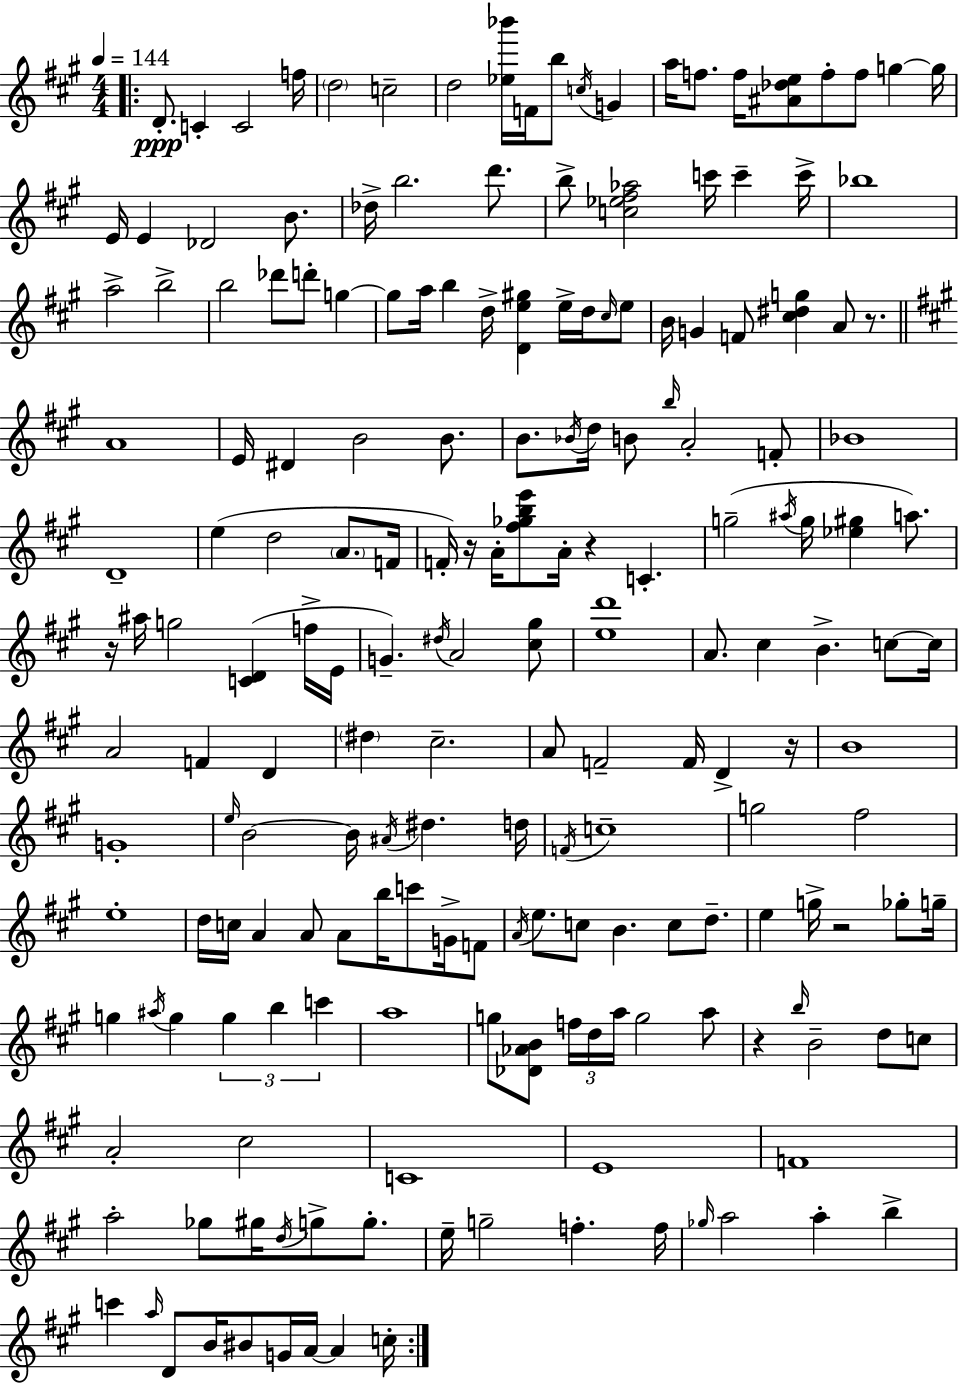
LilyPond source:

{
  \clef treble
  \numericTimeSignature
  \time 4/4
  \key a \major
  \tempo 4 = 144
  \repeat volta 2 { \bar ".|:" d'8.-.\ppp c'4-. c'2 f''16 | \parenthesize d''2 c''2-- | d''2 <ees'' bes'''>16 f'16 b''8 \acciaccatura { c''16 } g'4 | a''16 f''8. f''16 <ais' des'' e''>8 f''8-. f''8 g''4~ g''16 | \break e'16 e'4 des'2 b'8. | des''16-> b''2. d'''8. | b''8-> <c'' ees'' fis'' aes''>2 c'''16 c'''4-- c'''16-> | bes''1 | \break a''2-> b''2-> | b''2 des'''8 d'''8-. g''4~ | g''8 a''16 b''4 d''16-> <d' e'' gis''>4 e''16-> d''16 \grace { cis''16 } e''8 | b'16 g'4 f'8 <cis'' dis'' g''>4 a'8 r8. | \break \bar "||" \break \key a \major a'1 | e'16 dis'4 b'2 b'8. | b'8. \acciaccatura { bes'16 } d''16 b'8 \grace { b''16 } a'2-. f'8-. | bes'1 | \break d'1-- | e''4( d''2 \parenthesize a'8. f'16 | f'16-.) r16 a'16-. <fis'' ges'' b'' e'''>8 a'16-. r4 c'4.-. | g''2--( \acciaccatura { ais''16 } g''16 <ees'' gis''>4 a''8.) | \break r16 ais''16 g''2 <c' d'>4( f''16-> e'16 | g'4.--) \acciaccatura { dis''16 } a'2 <cis'' gis''>8 | <e'' d'''>1 | a'8. cis''4 b'4.-> c''8~ c''16 | \break a'2 f'4 d'4 | \parenthesize dis''4 cis''2.-- | a'8 f'2-- f'16 d'4-> r16 | b'1 | \break g'1-. | \grace { e''16 } b'2~ b'16 \acciaccatura { ais'16 } dis''4. d''16 | \acciaccatura { f'16 } c''1-- | g''2 fis''2 | \break e''1-. | d''16 c''16 a'4 a'8 a'8 b''16 c'''8 g'16-> f'8 | \acciaccatura { a'16 } e''8. c''8 b'4. c''8 d''8.-- | e''4 g''16-> r2 ges''8-. g''16-- | \break g''4 \acciaccatura { ais''16 } g''4 \tuplet 3/2 { g''4 b''4 c'''4 } | a''1 | g''8 <des' aes' b'>8 \tuplet 3/2 { f''16 d''16 a''16 } g''2 a''8 | r4 \grace { b''16 } b'2-- d''8 c''8 | \break a'2-. cis''2 | c'1 | e'1 | f'1 | \break a''2-. ges''8 gis''16 \acciaccatura { d''16 } g''8-> g''8.-. | e''16-- g''2-- f''4.-. f''16 | \grace { ges''16 } a''2 a''4-. b''4-> | c'''4 \grace { a''16 } d'8 b'16 bis'8 g'16 a'16~ a'4 c''16-. | \break }
}